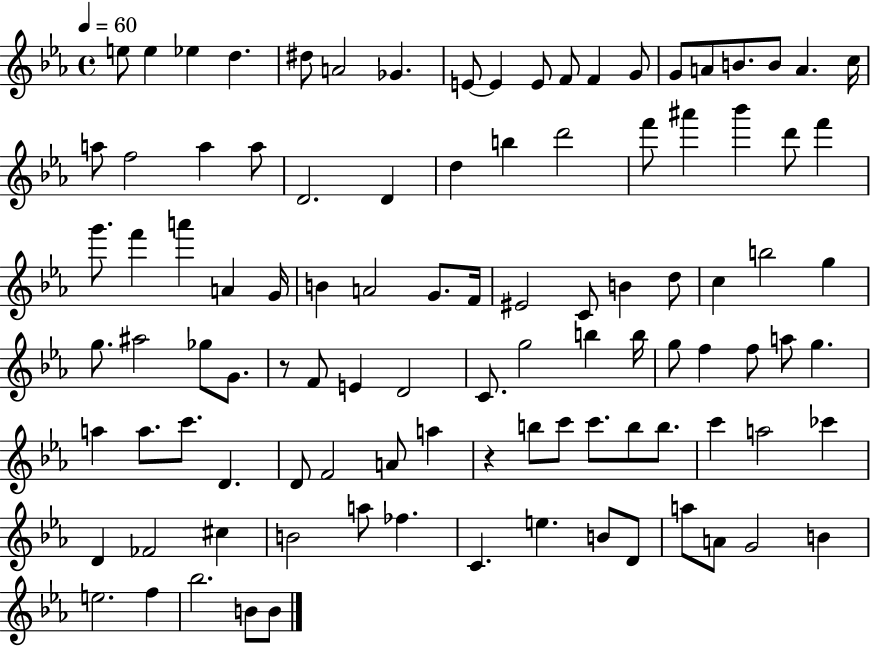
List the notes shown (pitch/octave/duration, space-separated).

E5/e E5/q Eb5/q D5/q. D#5/e A4/h Gb4/q. E4/e E4/q E4/e F4/e F4/q G4/e G4/e A4/e B4/e. B4/e A4/q. C5/s A5/e F5/h A5/q A5/e D4/h. D4/q D5/q B5/q D6/h F6/e A#6/q Bb6/q D6/e F6/q G6/e. F6/q A6/q A4/q G4/s B4/q A4/h G4/e. F4/s E#4/h C4/e B4/q D5/e C5/q B5/h G5/q G5/e. A#5/h Gb5/e G4/e. R/e F4/e E4/q D4/h C4/e. G5/h B5/q B5/s G5/e F5/q F5/e A5/e G5/q. A5/q A5/e. C6/e. D4/q. D4/e F4/h A4/e A5/q R/q B5/e C6/e C6/e. B5/e B5/e. C6/q A5/h Cb6/q D4/q Fb4/h C#5/q B4/h A5/e Fb5/q. C4/q. E5/q. B4/e D4/e A5/e A4/e G4/h B4/q E5/h. F5/q Bb5/h. B4/e B4/e